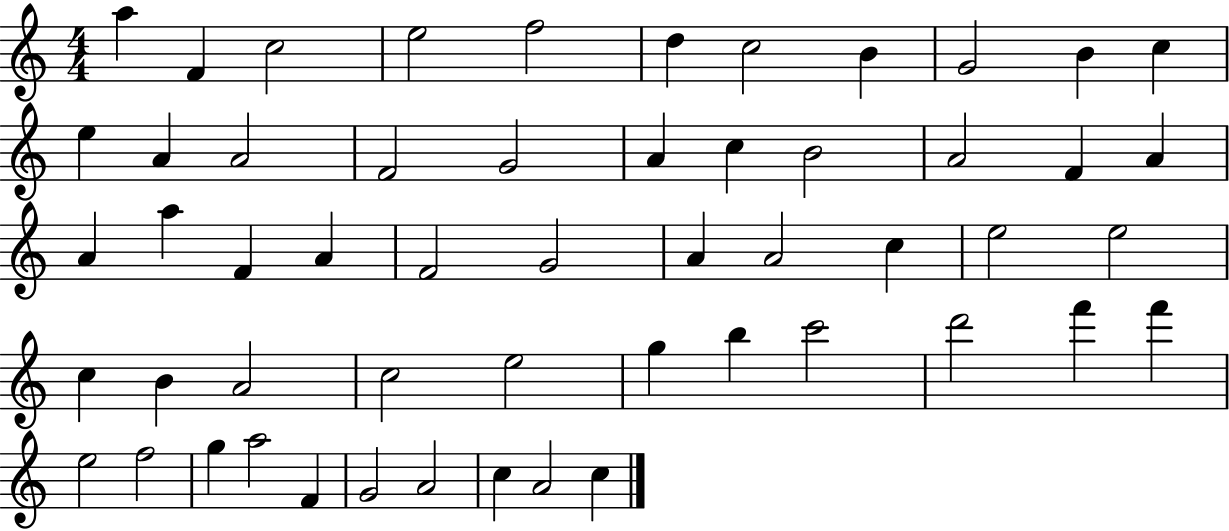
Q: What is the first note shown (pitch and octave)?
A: A5